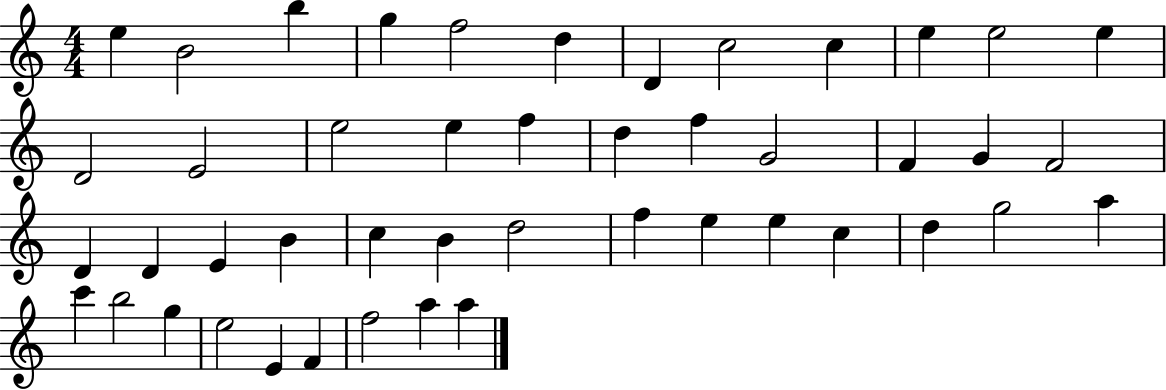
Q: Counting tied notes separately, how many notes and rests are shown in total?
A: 46